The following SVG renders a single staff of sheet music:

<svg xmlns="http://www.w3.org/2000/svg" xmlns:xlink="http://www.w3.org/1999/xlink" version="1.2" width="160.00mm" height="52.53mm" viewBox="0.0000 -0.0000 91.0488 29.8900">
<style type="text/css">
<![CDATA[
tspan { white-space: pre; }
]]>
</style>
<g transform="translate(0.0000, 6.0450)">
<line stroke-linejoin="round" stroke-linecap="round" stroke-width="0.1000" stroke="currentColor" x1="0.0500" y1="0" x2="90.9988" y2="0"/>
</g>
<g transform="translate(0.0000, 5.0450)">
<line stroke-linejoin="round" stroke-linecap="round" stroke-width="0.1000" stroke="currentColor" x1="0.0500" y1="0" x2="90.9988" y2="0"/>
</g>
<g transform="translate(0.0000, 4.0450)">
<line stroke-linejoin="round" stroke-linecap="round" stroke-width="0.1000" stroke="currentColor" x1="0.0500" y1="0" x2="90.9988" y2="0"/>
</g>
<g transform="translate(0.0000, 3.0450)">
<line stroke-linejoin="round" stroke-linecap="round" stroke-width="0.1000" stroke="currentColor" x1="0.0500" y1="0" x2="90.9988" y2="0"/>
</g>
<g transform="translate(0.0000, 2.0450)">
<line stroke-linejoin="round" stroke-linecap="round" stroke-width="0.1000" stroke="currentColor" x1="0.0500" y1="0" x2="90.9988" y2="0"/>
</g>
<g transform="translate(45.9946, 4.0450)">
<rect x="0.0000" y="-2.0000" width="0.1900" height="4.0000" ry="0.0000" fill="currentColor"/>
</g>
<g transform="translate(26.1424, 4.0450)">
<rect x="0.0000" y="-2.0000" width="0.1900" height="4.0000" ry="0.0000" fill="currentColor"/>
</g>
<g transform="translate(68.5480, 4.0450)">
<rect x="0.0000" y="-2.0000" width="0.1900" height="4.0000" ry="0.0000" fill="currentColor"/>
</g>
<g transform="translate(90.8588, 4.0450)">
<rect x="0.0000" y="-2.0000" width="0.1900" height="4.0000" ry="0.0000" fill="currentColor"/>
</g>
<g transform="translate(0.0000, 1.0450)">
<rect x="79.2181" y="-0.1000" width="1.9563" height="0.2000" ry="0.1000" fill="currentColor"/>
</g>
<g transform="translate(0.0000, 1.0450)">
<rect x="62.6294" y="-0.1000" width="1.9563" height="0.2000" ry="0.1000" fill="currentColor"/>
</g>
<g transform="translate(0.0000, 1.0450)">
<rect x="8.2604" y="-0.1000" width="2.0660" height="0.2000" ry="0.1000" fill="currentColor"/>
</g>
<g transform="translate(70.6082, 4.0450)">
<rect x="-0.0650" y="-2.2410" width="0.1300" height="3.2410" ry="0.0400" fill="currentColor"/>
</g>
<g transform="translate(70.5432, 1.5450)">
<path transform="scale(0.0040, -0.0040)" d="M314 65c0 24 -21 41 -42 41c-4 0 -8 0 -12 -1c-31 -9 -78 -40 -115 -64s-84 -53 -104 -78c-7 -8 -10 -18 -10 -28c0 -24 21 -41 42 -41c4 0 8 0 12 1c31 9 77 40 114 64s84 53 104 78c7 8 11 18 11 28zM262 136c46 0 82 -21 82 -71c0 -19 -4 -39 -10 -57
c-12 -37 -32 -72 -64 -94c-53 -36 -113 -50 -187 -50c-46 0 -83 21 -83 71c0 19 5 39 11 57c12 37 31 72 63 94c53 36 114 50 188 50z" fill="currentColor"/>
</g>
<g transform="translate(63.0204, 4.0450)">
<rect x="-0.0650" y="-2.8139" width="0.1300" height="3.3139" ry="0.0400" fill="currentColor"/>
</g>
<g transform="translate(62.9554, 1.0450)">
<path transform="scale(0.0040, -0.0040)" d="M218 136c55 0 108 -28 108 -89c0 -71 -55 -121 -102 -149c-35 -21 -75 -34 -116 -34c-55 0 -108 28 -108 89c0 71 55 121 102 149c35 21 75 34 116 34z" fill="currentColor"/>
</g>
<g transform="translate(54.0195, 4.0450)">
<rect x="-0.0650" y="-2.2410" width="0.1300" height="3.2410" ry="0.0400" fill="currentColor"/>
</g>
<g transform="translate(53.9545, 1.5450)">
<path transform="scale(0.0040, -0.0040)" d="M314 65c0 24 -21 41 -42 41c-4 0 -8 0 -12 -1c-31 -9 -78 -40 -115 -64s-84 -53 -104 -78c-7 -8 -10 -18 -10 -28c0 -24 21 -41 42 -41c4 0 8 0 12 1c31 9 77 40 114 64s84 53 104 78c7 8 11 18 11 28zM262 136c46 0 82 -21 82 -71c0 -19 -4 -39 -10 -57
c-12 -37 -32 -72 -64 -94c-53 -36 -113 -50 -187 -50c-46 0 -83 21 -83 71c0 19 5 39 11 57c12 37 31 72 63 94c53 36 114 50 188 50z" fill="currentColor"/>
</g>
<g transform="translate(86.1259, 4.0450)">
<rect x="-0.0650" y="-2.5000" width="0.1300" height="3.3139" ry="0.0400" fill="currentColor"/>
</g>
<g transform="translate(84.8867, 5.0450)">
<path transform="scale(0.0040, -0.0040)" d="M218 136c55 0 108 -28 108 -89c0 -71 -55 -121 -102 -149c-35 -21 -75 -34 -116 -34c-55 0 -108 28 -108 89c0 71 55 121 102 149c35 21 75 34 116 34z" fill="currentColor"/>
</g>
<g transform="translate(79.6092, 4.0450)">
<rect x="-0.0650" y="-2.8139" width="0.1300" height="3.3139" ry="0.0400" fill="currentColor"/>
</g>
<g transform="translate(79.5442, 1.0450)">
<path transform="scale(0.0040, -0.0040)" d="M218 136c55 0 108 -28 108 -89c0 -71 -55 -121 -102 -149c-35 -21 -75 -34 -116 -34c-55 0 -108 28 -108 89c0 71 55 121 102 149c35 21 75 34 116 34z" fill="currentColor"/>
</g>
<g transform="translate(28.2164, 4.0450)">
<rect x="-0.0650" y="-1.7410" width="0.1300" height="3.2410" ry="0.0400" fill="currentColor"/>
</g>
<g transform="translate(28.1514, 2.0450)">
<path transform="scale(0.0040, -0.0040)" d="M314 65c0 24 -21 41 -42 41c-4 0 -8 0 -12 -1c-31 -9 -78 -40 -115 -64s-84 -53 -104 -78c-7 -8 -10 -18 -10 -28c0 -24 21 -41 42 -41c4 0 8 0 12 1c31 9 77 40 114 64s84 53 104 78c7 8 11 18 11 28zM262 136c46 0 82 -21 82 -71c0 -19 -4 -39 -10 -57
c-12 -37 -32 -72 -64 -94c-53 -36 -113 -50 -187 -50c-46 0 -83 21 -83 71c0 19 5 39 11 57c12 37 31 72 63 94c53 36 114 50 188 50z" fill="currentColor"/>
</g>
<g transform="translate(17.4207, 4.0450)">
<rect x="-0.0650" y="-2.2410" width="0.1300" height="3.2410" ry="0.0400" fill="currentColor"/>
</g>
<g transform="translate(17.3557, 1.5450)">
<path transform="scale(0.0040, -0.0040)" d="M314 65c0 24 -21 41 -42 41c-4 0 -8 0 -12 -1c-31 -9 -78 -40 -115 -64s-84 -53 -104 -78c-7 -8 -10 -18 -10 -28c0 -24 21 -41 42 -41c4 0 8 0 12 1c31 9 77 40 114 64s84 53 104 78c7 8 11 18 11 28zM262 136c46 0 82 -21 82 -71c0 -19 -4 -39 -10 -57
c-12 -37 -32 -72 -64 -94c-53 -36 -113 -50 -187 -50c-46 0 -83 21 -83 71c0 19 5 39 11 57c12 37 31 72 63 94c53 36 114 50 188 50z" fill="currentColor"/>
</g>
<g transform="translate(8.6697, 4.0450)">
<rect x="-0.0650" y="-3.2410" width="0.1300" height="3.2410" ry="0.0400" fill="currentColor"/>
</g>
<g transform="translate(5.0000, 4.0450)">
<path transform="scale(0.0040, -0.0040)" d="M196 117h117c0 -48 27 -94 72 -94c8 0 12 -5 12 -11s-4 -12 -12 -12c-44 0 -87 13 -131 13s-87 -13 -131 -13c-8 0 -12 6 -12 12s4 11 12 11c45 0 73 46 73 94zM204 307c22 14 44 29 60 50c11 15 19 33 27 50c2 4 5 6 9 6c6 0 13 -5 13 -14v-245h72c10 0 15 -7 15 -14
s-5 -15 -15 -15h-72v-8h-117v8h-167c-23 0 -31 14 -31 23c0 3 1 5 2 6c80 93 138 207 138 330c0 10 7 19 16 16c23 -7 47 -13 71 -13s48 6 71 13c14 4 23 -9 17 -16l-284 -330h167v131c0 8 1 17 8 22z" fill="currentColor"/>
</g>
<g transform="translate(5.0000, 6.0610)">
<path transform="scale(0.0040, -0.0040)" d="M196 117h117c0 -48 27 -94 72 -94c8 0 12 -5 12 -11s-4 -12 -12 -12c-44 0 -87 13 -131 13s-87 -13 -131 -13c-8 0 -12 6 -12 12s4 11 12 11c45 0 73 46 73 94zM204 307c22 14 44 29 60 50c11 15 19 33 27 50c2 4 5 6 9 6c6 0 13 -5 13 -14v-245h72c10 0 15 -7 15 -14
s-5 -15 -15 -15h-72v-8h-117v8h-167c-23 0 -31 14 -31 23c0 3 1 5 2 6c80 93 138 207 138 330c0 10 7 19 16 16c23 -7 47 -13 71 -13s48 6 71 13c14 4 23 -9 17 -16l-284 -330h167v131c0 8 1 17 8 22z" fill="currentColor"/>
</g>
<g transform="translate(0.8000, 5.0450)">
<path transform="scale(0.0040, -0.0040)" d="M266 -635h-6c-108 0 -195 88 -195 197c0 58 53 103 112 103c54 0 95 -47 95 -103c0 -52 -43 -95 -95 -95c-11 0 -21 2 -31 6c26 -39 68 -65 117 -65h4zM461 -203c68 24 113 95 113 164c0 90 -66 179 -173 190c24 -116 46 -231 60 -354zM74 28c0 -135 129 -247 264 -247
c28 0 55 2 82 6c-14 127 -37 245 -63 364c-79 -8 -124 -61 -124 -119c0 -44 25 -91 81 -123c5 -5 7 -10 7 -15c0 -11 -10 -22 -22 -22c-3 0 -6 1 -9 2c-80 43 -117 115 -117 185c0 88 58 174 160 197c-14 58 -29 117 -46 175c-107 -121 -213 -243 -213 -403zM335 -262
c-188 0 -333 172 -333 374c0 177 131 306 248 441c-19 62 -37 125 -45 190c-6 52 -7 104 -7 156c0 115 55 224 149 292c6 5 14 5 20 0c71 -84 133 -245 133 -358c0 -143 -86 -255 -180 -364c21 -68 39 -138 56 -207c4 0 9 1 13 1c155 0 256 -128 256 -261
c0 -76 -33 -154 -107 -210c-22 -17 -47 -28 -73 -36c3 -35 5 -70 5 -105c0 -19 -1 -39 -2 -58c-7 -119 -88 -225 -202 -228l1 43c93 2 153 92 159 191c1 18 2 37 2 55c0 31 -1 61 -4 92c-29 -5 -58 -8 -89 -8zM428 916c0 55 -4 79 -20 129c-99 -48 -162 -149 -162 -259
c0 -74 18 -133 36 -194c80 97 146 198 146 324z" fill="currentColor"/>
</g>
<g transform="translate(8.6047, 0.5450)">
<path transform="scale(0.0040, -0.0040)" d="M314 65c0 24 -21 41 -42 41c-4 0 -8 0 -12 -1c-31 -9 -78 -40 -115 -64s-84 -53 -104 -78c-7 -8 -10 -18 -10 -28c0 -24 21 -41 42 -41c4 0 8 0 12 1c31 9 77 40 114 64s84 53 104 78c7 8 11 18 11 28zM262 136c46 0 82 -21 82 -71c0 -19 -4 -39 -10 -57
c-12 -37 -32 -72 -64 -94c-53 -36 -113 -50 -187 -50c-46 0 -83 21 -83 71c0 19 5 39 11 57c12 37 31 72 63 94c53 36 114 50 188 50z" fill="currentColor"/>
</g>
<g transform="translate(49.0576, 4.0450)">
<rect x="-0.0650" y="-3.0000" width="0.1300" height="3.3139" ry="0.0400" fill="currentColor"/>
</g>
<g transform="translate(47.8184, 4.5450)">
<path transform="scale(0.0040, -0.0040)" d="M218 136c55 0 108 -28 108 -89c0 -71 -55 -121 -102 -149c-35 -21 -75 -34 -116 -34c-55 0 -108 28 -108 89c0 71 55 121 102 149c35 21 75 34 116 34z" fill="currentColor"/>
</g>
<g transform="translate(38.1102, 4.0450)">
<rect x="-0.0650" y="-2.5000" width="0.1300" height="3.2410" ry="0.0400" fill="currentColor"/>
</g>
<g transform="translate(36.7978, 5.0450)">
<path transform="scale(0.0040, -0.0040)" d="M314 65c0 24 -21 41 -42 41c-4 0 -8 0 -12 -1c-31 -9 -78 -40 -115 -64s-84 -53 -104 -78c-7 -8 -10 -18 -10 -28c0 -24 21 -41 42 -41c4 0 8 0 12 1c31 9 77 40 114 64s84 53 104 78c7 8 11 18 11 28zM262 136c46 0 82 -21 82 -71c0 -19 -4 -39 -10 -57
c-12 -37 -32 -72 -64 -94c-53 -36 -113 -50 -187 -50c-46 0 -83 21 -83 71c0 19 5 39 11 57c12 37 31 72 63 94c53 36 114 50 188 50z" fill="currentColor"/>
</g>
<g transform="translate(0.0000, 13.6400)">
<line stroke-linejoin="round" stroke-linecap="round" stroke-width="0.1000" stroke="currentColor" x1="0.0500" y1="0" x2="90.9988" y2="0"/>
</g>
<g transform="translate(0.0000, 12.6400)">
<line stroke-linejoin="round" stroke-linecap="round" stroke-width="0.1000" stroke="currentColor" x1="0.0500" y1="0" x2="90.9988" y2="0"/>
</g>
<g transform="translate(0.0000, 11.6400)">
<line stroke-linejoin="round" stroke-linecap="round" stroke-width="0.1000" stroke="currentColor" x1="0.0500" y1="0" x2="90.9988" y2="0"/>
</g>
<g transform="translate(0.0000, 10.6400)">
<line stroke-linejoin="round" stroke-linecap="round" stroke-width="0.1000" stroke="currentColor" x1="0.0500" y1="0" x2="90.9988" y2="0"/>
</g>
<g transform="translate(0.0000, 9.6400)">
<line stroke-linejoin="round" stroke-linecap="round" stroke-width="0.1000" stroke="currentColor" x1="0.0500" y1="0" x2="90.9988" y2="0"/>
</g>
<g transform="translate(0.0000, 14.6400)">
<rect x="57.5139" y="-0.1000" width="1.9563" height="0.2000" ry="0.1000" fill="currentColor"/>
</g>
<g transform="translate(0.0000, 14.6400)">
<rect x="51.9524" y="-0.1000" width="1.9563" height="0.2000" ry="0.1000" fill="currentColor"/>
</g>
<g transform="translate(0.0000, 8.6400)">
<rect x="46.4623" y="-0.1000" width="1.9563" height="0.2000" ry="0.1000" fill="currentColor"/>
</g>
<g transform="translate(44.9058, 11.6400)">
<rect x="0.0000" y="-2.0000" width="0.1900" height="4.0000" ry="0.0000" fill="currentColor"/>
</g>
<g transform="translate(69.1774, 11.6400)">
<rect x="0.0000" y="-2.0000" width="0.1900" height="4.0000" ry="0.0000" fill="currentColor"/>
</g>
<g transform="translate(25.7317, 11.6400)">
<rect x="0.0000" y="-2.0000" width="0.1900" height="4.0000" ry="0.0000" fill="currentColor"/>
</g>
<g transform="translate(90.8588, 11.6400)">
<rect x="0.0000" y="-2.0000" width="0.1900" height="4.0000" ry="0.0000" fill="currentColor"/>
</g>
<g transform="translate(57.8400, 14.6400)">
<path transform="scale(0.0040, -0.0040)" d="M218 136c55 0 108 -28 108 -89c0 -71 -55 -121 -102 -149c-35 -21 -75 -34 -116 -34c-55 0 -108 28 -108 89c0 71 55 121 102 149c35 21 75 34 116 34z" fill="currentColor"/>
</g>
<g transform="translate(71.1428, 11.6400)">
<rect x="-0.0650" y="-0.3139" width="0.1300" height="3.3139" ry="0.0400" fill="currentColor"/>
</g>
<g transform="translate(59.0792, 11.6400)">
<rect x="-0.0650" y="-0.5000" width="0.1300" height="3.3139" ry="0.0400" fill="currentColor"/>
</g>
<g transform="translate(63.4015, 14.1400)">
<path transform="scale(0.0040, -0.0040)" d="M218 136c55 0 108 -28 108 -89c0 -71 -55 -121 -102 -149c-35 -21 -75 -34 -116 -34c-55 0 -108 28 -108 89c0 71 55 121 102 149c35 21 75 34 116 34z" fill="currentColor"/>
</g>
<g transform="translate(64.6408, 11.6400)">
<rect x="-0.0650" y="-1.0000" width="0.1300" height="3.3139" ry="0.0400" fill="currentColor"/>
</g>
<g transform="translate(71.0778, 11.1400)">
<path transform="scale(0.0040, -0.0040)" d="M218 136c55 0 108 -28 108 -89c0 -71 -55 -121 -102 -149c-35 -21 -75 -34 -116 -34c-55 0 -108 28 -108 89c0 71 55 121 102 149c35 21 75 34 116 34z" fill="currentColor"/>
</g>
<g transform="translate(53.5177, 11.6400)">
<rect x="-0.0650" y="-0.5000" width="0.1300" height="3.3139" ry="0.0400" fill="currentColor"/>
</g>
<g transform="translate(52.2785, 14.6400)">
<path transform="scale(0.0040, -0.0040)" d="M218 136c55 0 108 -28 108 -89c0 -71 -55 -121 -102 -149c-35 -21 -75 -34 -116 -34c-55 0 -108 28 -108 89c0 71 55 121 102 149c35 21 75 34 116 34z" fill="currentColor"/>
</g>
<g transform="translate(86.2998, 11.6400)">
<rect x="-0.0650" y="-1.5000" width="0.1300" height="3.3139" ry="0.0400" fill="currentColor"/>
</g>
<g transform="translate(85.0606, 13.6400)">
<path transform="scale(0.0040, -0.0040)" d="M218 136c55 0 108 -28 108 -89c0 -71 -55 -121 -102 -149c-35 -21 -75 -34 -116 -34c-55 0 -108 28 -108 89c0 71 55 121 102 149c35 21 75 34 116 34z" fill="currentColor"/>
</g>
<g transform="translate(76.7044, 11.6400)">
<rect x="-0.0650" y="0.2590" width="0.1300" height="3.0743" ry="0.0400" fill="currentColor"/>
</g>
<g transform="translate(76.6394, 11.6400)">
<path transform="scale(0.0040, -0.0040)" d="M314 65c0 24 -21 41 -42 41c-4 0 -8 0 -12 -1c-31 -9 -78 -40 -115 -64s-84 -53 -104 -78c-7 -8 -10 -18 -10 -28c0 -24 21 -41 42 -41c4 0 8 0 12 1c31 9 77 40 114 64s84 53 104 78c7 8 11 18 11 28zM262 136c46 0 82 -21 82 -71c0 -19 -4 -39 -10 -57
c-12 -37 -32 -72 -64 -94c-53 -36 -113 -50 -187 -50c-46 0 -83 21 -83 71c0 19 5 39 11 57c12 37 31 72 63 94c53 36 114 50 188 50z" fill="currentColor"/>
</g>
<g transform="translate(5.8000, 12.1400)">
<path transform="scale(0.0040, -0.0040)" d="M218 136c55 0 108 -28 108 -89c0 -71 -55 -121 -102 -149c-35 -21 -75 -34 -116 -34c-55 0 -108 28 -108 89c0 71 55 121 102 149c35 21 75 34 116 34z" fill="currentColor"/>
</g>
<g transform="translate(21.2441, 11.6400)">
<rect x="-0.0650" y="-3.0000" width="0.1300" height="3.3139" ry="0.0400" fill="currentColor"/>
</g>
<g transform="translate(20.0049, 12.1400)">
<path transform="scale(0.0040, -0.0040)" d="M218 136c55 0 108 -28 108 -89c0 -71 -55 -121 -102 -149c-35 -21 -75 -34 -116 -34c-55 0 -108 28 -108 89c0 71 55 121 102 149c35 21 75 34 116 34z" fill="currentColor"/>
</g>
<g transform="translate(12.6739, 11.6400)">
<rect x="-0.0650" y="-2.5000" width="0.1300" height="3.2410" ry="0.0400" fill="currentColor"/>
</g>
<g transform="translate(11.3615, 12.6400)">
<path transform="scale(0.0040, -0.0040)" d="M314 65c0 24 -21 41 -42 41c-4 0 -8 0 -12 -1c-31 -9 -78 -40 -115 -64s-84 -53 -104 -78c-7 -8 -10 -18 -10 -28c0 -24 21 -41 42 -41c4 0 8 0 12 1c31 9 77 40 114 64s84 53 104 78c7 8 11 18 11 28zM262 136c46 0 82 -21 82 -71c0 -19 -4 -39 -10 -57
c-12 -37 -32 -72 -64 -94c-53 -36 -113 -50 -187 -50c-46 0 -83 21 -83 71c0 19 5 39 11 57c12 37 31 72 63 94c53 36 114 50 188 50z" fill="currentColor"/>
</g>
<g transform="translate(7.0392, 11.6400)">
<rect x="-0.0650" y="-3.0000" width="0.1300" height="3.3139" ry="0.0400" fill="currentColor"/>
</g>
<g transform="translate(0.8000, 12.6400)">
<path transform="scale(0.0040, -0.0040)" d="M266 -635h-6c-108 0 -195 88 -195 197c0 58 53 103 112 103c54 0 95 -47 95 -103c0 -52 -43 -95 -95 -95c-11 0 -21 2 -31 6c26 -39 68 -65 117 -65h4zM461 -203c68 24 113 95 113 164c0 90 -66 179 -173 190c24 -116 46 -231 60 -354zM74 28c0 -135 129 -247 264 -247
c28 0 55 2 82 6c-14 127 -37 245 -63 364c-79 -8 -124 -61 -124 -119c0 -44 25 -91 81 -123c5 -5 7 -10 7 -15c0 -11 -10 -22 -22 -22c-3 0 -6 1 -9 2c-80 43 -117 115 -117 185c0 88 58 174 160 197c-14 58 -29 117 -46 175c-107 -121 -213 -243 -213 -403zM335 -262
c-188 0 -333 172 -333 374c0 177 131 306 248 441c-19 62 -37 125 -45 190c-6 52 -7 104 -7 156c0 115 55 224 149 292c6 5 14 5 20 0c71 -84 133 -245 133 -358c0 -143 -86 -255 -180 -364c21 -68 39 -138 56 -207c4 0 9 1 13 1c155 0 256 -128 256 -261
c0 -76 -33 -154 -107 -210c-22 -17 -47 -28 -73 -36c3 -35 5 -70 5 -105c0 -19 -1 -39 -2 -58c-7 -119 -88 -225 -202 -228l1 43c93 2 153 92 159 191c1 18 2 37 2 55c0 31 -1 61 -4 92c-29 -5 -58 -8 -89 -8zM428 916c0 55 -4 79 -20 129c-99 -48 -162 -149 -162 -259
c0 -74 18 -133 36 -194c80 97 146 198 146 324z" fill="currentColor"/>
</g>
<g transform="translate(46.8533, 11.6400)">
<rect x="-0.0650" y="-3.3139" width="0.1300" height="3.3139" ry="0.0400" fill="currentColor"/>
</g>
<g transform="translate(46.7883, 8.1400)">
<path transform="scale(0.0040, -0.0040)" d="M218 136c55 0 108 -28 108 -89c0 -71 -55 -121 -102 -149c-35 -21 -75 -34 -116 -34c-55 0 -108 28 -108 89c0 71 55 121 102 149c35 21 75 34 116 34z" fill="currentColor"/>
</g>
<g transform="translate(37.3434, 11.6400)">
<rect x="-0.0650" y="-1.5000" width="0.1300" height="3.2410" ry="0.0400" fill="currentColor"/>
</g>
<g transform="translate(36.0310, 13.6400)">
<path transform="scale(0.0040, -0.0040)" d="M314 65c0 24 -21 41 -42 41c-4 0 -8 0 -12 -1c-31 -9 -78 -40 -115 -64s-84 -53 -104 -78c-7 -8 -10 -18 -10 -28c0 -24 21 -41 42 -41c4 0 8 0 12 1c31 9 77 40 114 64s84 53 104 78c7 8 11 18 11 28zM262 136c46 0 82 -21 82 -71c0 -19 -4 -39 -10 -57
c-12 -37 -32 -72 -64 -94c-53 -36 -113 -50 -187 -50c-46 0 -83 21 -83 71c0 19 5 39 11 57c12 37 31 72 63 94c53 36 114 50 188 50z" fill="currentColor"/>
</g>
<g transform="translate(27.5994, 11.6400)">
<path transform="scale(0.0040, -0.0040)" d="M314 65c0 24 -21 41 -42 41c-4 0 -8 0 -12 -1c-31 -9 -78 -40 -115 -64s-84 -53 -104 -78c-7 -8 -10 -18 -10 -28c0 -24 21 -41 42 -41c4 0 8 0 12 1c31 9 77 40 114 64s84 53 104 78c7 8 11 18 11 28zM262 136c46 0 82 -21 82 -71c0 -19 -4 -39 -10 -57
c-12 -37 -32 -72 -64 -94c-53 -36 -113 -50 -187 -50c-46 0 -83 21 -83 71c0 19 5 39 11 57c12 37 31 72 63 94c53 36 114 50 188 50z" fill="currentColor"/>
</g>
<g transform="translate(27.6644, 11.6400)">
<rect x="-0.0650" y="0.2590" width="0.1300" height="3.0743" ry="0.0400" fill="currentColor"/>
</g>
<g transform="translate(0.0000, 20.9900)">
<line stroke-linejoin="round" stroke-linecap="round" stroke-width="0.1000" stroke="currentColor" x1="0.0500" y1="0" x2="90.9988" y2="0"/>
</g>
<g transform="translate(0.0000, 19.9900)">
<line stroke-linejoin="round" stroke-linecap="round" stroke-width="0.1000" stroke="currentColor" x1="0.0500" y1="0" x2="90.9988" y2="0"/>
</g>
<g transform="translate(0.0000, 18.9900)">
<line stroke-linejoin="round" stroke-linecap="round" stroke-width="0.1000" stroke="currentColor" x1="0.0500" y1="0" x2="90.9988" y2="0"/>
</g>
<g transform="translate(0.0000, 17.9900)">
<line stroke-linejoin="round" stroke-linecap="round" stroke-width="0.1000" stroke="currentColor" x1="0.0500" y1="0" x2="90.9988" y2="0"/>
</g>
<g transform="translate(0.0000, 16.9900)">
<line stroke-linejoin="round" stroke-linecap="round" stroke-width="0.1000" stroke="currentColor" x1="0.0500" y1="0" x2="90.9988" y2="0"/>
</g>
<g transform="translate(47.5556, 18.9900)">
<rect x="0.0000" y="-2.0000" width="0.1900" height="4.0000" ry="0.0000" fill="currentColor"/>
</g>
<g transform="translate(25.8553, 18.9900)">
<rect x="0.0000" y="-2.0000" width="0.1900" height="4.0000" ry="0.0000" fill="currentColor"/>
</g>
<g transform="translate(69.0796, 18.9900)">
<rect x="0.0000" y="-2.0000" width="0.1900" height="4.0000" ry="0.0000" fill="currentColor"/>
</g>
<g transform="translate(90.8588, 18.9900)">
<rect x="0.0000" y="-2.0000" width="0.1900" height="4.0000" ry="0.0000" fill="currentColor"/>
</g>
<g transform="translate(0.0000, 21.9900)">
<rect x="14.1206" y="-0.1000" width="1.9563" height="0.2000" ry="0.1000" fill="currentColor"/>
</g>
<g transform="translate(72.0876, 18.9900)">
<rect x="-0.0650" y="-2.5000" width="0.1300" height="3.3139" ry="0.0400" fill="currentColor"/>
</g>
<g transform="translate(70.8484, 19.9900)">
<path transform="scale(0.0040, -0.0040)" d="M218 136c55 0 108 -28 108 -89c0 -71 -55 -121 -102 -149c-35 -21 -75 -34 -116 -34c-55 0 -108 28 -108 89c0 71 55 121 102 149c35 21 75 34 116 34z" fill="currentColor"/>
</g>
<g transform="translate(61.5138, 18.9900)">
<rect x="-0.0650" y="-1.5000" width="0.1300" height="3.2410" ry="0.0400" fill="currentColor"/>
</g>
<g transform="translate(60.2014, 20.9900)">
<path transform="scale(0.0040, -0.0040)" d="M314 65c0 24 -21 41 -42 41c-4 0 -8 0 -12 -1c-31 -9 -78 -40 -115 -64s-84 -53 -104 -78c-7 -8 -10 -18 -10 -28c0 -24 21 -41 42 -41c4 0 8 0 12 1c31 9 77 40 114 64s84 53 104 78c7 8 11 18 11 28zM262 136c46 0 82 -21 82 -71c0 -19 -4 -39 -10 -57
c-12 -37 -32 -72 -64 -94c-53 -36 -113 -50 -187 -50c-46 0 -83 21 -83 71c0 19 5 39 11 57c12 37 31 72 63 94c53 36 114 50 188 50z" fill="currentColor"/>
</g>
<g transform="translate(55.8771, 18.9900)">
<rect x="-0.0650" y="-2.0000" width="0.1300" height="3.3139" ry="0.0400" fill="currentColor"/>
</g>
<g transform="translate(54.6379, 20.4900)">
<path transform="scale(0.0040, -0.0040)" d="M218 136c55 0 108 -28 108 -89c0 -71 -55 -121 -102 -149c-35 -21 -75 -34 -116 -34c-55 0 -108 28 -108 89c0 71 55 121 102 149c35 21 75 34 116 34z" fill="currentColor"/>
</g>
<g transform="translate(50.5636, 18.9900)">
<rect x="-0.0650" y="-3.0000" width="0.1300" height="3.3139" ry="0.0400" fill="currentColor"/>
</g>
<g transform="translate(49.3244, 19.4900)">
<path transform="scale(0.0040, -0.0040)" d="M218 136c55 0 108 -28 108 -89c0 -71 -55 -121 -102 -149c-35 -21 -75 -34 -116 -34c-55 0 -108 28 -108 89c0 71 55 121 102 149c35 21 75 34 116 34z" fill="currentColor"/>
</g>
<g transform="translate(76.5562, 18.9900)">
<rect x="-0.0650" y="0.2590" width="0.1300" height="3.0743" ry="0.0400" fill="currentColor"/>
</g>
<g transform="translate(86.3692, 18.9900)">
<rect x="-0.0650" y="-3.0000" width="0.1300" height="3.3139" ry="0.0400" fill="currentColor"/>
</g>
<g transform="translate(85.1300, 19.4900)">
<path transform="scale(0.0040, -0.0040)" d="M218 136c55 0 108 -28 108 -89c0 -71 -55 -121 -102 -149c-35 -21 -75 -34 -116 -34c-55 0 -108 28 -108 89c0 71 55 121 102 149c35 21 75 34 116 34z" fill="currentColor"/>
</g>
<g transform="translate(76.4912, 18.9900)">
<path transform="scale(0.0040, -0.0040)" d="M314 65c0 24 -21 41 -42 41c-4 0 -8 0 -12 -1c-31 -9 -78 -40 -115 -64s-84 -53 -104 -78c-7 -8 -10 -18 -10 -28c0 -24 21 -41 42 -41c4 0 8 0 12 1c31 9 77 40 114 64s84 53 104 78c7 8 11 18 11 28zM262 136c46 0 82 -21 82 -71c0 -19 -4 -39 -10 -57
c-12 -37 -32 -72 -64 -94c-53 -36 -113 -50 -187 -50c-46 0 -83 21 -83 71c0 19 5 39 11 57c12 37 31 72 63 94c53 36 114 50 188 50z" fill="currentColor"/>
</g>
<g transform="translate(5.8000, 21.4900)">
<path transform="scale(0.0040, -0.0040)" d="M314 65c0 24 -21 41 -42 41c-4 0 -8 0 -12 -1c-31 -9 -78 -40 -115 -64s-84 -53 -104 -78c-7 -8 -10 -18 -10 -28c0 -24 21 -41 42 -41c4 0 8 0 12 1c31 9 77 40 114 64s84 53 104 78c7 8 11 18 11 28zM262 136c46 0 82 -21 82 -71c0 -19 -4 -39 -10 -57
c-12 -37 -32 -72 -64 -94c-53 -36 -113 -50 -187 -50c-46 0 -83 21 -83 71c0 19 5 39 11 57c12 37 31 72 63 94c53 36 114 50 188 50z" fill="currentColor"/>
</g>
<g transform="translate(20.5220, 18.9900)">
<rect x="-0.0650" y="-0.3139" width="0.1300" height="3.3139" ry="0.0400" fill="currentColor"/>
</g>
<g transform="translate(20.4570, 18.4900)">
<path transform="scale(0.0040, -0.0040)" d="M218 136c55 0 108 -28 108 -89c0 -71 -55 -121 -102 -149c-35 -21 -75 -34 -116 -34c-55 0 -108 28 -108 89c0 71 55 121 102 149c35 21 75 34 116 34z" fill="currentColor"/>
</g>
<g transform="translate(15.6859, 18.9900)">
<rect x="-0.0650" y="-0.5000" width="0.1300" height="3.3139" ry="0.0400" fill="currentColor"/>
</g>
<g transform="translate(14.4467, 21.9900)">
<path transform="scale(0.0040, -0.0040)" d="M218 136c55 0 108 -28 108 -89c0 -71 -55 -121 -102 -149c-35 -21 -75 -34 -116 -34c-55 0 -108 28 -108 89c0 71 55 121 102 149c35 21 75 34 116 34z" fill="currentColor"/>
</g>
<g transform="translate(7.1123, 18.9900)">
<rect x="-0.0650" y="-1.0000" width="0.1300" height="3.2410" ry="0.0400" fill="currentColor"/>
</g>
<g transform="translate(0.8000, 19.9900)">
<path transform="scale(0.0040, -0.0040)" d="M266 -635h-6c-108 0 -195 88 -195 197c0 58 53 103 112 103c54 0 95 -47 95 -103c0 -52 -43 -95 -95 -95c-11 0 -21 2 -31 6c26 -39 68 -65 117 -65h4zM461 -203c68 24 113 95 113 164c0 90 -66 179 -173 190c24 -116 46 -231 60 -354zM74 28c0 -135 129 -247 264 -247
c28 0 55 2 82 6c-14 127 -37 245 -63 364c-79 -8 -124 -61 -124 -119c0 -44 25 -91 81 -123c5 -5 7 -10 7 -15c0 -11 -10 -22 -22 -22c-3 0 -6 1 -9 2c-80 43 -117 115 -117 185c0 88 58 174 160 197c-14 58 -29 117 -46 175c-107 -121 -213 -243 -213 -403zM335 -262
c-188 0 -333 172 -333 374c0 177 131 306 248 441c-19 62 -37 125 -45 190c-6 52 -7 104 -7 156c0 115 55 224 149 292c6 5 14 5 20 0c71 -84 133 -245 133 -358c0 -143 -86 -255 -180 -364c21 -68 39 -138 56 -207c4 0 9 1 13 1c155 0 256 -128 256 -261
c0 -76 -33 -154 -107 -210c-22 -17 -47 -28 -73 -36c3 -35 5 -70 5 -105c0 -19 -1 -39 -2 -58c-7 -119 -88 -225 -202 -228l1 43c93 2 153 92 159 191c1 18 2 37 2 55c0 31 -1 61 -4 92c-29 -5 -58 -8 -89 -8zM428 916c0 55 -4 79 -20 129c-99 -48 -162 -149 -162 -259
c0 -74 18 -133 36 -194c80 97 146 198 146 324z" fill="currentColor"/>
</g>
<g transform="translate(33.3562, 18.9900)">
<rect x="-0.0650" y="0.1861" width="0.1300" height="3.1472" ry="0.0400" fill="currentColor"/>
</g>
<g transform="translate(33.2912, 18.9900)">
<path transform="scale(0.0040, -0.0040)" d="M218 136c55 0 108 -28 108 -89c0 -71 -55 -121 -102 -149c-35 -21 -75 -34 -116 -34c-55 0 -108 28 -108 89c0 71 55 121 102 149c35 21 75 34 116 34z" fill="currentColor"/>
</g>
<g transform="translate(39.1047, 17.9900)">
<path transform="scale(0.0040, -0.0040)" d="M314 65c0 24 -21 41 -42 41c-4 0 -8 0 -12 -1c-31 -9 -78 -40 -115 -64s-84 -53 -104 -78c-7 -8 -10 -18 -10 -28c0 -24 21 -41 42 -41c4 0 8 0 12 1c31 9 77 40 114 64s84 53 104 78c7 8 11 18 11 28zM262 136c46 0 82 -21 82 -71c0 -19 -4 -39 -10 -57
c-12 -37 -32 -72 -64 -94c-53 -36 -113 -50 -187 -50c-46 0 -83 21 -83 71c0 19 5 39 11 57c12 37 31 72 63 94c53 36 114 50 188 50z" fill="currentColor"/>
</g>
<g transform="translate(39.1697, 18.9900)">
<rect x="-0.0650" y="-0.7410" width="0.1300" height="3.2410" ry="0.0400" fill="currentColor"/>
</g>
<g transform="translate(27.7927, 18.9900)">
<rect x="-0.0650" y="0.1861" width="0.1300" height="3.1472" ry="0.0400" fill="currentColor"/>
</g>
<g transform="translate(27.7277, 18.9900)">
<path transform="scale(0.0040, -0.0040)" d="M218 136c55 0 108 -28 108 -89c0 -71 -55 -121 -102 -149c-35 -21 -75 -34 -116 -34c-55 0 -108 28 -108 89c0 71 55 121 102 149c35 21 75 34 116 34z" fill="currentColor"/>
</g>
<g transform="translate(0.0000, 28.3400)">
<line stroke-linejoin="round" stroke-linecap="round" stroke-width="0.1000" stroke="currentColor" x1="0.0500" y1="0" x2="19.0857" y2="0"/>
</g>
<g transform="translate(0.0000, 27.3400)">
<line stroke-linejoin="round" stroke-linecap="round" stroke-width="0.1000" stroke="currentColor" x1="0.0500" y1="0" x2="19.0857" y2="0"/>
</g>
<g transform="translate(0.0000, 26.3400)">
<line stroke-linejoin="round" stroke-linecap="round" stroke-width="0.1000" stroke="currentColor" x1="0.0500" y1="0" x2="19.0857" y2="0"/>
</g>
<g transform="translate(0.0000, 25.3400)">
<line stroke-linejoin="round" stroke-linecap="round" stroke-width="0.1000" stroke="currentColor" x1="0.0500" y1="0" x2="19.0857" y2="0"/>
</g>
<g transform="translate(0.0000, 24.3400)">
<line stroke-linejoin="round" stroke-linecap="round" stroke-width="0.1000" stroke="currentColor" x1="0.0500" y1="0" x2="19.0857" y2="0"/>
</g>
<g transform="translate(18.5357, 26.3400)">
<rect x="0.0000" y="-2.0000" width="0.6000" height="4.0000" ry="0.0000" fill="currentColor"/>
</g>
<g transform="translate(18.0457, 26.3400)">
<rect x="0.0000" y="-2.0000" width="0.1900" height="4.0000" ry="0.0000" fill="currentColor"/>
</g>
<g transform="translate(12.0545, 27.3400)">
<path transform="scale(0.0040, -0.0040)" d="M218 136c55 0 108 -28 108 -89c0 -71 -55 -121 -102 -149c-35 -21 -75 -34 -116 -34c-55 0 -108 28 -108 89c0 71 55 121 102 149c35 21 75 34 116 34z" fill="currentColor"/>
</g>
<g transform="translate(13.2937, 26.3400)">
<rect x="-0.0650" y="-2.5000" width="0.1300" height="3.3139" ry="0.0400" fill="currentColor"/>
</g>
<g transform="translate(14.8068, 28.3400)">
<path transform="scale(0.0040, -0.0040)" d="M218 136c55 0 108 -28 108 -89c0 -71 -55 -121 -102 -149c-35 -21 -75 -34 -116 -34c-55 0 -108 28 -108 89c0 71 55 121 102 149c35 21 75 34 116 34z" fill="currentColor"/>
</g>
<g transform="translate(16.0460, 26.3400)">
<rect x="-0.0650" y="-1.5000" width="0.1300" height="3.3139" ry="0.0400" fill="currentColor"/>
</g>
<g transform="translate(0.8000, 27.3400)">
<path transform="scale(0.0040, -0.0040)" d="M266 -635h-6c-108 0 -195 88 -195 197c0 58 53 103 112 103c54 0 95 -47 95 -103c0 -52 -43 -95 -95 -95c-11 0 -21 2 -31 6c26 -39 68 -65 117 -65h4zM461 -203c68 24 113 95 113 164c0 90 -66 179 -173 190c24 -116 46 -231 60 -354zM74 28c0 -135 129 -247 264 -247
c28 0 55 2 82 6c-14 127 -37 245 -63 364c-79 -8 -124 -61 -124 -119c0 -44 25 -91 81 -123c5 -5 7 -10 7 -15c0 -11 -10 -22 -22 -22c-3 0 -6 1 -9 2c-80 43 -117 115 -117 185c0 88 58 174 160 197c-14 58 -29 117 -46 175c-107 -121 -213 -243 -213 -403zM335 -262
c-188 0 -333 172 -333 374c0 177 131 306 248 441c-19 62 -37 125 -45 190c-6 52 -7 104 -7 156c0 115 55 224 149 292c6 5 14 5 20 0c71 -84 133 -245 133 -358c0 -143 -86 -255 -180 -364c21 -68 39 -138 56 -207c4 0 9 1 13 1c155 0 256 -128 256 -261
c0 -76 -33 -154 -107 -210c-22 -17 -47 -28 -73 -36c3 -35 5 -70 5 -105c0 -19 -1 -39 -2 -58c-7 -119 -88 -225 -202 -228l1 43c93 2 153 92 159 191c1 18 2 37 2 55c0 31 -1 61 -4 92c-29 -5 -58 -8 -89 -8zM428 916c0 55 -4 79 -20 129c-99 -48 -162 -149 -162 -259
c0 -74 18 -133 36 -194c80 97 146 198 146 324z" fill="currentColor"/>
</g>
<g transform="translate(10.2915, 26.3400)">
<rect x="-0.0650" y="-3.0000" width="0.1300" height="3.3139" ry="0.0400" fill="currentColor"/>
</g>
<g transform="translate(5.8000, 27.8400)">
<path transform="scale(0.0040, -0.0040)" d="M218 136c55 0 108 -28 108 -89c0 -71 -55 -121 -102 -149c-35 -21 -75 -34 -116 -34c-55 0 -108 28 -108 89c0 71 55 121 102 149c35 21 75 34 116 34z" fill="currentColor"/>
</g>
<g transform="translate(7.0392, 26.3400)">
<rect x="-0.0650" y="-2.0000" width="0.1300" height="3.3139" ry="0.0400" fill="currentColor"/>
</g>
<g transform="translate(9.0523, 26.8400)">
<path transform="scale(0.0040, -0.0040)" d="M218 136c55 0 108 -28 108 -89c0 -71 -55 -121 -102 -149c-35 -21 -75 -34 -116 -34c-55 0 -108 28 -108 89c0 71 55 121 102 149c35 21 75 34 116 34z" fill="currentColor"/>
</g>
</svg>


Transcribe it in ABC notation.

X:1
T:
M:4/4
L:1/8
K:C
b4 g4 | f4 G4 | A2 g4 a2 | g4 a2 G2 |
A2 G4 A2 | B4 E4 | b2 C2 C2 D2 | c2 B4 E2 |
D4 C2 c2 | B2 B2 d4 | A2 F2 E4 | G2 B4 A2 |
F2 A2 G2 E2 |]